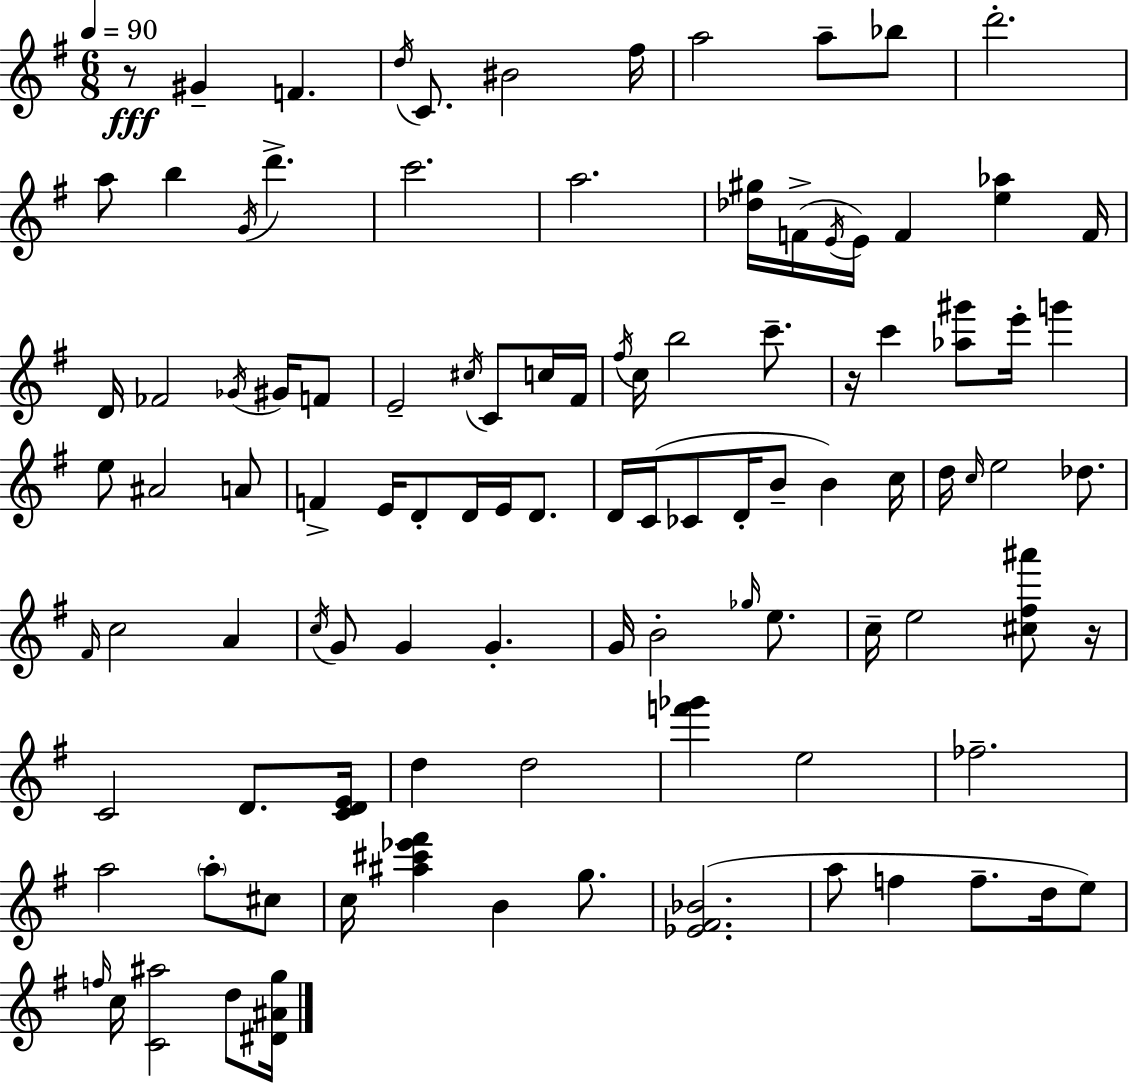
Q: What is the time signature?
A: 6/8